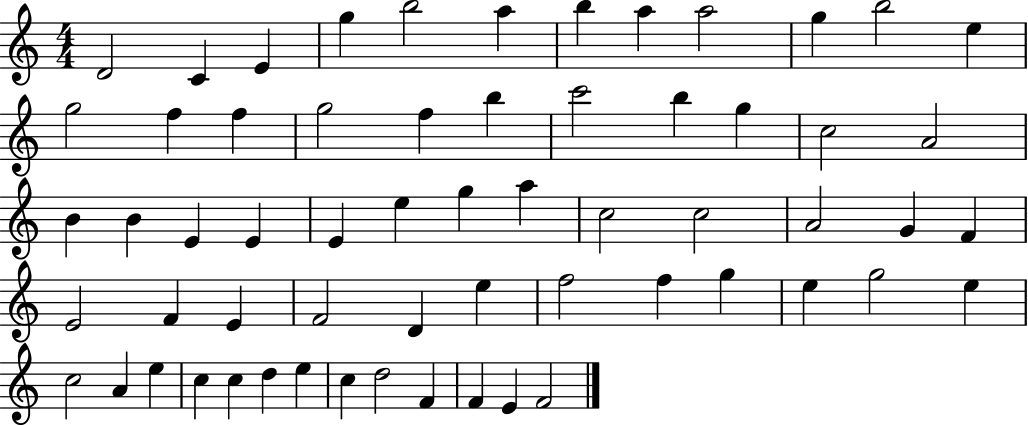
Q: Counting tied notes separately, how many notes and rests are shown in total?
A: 61